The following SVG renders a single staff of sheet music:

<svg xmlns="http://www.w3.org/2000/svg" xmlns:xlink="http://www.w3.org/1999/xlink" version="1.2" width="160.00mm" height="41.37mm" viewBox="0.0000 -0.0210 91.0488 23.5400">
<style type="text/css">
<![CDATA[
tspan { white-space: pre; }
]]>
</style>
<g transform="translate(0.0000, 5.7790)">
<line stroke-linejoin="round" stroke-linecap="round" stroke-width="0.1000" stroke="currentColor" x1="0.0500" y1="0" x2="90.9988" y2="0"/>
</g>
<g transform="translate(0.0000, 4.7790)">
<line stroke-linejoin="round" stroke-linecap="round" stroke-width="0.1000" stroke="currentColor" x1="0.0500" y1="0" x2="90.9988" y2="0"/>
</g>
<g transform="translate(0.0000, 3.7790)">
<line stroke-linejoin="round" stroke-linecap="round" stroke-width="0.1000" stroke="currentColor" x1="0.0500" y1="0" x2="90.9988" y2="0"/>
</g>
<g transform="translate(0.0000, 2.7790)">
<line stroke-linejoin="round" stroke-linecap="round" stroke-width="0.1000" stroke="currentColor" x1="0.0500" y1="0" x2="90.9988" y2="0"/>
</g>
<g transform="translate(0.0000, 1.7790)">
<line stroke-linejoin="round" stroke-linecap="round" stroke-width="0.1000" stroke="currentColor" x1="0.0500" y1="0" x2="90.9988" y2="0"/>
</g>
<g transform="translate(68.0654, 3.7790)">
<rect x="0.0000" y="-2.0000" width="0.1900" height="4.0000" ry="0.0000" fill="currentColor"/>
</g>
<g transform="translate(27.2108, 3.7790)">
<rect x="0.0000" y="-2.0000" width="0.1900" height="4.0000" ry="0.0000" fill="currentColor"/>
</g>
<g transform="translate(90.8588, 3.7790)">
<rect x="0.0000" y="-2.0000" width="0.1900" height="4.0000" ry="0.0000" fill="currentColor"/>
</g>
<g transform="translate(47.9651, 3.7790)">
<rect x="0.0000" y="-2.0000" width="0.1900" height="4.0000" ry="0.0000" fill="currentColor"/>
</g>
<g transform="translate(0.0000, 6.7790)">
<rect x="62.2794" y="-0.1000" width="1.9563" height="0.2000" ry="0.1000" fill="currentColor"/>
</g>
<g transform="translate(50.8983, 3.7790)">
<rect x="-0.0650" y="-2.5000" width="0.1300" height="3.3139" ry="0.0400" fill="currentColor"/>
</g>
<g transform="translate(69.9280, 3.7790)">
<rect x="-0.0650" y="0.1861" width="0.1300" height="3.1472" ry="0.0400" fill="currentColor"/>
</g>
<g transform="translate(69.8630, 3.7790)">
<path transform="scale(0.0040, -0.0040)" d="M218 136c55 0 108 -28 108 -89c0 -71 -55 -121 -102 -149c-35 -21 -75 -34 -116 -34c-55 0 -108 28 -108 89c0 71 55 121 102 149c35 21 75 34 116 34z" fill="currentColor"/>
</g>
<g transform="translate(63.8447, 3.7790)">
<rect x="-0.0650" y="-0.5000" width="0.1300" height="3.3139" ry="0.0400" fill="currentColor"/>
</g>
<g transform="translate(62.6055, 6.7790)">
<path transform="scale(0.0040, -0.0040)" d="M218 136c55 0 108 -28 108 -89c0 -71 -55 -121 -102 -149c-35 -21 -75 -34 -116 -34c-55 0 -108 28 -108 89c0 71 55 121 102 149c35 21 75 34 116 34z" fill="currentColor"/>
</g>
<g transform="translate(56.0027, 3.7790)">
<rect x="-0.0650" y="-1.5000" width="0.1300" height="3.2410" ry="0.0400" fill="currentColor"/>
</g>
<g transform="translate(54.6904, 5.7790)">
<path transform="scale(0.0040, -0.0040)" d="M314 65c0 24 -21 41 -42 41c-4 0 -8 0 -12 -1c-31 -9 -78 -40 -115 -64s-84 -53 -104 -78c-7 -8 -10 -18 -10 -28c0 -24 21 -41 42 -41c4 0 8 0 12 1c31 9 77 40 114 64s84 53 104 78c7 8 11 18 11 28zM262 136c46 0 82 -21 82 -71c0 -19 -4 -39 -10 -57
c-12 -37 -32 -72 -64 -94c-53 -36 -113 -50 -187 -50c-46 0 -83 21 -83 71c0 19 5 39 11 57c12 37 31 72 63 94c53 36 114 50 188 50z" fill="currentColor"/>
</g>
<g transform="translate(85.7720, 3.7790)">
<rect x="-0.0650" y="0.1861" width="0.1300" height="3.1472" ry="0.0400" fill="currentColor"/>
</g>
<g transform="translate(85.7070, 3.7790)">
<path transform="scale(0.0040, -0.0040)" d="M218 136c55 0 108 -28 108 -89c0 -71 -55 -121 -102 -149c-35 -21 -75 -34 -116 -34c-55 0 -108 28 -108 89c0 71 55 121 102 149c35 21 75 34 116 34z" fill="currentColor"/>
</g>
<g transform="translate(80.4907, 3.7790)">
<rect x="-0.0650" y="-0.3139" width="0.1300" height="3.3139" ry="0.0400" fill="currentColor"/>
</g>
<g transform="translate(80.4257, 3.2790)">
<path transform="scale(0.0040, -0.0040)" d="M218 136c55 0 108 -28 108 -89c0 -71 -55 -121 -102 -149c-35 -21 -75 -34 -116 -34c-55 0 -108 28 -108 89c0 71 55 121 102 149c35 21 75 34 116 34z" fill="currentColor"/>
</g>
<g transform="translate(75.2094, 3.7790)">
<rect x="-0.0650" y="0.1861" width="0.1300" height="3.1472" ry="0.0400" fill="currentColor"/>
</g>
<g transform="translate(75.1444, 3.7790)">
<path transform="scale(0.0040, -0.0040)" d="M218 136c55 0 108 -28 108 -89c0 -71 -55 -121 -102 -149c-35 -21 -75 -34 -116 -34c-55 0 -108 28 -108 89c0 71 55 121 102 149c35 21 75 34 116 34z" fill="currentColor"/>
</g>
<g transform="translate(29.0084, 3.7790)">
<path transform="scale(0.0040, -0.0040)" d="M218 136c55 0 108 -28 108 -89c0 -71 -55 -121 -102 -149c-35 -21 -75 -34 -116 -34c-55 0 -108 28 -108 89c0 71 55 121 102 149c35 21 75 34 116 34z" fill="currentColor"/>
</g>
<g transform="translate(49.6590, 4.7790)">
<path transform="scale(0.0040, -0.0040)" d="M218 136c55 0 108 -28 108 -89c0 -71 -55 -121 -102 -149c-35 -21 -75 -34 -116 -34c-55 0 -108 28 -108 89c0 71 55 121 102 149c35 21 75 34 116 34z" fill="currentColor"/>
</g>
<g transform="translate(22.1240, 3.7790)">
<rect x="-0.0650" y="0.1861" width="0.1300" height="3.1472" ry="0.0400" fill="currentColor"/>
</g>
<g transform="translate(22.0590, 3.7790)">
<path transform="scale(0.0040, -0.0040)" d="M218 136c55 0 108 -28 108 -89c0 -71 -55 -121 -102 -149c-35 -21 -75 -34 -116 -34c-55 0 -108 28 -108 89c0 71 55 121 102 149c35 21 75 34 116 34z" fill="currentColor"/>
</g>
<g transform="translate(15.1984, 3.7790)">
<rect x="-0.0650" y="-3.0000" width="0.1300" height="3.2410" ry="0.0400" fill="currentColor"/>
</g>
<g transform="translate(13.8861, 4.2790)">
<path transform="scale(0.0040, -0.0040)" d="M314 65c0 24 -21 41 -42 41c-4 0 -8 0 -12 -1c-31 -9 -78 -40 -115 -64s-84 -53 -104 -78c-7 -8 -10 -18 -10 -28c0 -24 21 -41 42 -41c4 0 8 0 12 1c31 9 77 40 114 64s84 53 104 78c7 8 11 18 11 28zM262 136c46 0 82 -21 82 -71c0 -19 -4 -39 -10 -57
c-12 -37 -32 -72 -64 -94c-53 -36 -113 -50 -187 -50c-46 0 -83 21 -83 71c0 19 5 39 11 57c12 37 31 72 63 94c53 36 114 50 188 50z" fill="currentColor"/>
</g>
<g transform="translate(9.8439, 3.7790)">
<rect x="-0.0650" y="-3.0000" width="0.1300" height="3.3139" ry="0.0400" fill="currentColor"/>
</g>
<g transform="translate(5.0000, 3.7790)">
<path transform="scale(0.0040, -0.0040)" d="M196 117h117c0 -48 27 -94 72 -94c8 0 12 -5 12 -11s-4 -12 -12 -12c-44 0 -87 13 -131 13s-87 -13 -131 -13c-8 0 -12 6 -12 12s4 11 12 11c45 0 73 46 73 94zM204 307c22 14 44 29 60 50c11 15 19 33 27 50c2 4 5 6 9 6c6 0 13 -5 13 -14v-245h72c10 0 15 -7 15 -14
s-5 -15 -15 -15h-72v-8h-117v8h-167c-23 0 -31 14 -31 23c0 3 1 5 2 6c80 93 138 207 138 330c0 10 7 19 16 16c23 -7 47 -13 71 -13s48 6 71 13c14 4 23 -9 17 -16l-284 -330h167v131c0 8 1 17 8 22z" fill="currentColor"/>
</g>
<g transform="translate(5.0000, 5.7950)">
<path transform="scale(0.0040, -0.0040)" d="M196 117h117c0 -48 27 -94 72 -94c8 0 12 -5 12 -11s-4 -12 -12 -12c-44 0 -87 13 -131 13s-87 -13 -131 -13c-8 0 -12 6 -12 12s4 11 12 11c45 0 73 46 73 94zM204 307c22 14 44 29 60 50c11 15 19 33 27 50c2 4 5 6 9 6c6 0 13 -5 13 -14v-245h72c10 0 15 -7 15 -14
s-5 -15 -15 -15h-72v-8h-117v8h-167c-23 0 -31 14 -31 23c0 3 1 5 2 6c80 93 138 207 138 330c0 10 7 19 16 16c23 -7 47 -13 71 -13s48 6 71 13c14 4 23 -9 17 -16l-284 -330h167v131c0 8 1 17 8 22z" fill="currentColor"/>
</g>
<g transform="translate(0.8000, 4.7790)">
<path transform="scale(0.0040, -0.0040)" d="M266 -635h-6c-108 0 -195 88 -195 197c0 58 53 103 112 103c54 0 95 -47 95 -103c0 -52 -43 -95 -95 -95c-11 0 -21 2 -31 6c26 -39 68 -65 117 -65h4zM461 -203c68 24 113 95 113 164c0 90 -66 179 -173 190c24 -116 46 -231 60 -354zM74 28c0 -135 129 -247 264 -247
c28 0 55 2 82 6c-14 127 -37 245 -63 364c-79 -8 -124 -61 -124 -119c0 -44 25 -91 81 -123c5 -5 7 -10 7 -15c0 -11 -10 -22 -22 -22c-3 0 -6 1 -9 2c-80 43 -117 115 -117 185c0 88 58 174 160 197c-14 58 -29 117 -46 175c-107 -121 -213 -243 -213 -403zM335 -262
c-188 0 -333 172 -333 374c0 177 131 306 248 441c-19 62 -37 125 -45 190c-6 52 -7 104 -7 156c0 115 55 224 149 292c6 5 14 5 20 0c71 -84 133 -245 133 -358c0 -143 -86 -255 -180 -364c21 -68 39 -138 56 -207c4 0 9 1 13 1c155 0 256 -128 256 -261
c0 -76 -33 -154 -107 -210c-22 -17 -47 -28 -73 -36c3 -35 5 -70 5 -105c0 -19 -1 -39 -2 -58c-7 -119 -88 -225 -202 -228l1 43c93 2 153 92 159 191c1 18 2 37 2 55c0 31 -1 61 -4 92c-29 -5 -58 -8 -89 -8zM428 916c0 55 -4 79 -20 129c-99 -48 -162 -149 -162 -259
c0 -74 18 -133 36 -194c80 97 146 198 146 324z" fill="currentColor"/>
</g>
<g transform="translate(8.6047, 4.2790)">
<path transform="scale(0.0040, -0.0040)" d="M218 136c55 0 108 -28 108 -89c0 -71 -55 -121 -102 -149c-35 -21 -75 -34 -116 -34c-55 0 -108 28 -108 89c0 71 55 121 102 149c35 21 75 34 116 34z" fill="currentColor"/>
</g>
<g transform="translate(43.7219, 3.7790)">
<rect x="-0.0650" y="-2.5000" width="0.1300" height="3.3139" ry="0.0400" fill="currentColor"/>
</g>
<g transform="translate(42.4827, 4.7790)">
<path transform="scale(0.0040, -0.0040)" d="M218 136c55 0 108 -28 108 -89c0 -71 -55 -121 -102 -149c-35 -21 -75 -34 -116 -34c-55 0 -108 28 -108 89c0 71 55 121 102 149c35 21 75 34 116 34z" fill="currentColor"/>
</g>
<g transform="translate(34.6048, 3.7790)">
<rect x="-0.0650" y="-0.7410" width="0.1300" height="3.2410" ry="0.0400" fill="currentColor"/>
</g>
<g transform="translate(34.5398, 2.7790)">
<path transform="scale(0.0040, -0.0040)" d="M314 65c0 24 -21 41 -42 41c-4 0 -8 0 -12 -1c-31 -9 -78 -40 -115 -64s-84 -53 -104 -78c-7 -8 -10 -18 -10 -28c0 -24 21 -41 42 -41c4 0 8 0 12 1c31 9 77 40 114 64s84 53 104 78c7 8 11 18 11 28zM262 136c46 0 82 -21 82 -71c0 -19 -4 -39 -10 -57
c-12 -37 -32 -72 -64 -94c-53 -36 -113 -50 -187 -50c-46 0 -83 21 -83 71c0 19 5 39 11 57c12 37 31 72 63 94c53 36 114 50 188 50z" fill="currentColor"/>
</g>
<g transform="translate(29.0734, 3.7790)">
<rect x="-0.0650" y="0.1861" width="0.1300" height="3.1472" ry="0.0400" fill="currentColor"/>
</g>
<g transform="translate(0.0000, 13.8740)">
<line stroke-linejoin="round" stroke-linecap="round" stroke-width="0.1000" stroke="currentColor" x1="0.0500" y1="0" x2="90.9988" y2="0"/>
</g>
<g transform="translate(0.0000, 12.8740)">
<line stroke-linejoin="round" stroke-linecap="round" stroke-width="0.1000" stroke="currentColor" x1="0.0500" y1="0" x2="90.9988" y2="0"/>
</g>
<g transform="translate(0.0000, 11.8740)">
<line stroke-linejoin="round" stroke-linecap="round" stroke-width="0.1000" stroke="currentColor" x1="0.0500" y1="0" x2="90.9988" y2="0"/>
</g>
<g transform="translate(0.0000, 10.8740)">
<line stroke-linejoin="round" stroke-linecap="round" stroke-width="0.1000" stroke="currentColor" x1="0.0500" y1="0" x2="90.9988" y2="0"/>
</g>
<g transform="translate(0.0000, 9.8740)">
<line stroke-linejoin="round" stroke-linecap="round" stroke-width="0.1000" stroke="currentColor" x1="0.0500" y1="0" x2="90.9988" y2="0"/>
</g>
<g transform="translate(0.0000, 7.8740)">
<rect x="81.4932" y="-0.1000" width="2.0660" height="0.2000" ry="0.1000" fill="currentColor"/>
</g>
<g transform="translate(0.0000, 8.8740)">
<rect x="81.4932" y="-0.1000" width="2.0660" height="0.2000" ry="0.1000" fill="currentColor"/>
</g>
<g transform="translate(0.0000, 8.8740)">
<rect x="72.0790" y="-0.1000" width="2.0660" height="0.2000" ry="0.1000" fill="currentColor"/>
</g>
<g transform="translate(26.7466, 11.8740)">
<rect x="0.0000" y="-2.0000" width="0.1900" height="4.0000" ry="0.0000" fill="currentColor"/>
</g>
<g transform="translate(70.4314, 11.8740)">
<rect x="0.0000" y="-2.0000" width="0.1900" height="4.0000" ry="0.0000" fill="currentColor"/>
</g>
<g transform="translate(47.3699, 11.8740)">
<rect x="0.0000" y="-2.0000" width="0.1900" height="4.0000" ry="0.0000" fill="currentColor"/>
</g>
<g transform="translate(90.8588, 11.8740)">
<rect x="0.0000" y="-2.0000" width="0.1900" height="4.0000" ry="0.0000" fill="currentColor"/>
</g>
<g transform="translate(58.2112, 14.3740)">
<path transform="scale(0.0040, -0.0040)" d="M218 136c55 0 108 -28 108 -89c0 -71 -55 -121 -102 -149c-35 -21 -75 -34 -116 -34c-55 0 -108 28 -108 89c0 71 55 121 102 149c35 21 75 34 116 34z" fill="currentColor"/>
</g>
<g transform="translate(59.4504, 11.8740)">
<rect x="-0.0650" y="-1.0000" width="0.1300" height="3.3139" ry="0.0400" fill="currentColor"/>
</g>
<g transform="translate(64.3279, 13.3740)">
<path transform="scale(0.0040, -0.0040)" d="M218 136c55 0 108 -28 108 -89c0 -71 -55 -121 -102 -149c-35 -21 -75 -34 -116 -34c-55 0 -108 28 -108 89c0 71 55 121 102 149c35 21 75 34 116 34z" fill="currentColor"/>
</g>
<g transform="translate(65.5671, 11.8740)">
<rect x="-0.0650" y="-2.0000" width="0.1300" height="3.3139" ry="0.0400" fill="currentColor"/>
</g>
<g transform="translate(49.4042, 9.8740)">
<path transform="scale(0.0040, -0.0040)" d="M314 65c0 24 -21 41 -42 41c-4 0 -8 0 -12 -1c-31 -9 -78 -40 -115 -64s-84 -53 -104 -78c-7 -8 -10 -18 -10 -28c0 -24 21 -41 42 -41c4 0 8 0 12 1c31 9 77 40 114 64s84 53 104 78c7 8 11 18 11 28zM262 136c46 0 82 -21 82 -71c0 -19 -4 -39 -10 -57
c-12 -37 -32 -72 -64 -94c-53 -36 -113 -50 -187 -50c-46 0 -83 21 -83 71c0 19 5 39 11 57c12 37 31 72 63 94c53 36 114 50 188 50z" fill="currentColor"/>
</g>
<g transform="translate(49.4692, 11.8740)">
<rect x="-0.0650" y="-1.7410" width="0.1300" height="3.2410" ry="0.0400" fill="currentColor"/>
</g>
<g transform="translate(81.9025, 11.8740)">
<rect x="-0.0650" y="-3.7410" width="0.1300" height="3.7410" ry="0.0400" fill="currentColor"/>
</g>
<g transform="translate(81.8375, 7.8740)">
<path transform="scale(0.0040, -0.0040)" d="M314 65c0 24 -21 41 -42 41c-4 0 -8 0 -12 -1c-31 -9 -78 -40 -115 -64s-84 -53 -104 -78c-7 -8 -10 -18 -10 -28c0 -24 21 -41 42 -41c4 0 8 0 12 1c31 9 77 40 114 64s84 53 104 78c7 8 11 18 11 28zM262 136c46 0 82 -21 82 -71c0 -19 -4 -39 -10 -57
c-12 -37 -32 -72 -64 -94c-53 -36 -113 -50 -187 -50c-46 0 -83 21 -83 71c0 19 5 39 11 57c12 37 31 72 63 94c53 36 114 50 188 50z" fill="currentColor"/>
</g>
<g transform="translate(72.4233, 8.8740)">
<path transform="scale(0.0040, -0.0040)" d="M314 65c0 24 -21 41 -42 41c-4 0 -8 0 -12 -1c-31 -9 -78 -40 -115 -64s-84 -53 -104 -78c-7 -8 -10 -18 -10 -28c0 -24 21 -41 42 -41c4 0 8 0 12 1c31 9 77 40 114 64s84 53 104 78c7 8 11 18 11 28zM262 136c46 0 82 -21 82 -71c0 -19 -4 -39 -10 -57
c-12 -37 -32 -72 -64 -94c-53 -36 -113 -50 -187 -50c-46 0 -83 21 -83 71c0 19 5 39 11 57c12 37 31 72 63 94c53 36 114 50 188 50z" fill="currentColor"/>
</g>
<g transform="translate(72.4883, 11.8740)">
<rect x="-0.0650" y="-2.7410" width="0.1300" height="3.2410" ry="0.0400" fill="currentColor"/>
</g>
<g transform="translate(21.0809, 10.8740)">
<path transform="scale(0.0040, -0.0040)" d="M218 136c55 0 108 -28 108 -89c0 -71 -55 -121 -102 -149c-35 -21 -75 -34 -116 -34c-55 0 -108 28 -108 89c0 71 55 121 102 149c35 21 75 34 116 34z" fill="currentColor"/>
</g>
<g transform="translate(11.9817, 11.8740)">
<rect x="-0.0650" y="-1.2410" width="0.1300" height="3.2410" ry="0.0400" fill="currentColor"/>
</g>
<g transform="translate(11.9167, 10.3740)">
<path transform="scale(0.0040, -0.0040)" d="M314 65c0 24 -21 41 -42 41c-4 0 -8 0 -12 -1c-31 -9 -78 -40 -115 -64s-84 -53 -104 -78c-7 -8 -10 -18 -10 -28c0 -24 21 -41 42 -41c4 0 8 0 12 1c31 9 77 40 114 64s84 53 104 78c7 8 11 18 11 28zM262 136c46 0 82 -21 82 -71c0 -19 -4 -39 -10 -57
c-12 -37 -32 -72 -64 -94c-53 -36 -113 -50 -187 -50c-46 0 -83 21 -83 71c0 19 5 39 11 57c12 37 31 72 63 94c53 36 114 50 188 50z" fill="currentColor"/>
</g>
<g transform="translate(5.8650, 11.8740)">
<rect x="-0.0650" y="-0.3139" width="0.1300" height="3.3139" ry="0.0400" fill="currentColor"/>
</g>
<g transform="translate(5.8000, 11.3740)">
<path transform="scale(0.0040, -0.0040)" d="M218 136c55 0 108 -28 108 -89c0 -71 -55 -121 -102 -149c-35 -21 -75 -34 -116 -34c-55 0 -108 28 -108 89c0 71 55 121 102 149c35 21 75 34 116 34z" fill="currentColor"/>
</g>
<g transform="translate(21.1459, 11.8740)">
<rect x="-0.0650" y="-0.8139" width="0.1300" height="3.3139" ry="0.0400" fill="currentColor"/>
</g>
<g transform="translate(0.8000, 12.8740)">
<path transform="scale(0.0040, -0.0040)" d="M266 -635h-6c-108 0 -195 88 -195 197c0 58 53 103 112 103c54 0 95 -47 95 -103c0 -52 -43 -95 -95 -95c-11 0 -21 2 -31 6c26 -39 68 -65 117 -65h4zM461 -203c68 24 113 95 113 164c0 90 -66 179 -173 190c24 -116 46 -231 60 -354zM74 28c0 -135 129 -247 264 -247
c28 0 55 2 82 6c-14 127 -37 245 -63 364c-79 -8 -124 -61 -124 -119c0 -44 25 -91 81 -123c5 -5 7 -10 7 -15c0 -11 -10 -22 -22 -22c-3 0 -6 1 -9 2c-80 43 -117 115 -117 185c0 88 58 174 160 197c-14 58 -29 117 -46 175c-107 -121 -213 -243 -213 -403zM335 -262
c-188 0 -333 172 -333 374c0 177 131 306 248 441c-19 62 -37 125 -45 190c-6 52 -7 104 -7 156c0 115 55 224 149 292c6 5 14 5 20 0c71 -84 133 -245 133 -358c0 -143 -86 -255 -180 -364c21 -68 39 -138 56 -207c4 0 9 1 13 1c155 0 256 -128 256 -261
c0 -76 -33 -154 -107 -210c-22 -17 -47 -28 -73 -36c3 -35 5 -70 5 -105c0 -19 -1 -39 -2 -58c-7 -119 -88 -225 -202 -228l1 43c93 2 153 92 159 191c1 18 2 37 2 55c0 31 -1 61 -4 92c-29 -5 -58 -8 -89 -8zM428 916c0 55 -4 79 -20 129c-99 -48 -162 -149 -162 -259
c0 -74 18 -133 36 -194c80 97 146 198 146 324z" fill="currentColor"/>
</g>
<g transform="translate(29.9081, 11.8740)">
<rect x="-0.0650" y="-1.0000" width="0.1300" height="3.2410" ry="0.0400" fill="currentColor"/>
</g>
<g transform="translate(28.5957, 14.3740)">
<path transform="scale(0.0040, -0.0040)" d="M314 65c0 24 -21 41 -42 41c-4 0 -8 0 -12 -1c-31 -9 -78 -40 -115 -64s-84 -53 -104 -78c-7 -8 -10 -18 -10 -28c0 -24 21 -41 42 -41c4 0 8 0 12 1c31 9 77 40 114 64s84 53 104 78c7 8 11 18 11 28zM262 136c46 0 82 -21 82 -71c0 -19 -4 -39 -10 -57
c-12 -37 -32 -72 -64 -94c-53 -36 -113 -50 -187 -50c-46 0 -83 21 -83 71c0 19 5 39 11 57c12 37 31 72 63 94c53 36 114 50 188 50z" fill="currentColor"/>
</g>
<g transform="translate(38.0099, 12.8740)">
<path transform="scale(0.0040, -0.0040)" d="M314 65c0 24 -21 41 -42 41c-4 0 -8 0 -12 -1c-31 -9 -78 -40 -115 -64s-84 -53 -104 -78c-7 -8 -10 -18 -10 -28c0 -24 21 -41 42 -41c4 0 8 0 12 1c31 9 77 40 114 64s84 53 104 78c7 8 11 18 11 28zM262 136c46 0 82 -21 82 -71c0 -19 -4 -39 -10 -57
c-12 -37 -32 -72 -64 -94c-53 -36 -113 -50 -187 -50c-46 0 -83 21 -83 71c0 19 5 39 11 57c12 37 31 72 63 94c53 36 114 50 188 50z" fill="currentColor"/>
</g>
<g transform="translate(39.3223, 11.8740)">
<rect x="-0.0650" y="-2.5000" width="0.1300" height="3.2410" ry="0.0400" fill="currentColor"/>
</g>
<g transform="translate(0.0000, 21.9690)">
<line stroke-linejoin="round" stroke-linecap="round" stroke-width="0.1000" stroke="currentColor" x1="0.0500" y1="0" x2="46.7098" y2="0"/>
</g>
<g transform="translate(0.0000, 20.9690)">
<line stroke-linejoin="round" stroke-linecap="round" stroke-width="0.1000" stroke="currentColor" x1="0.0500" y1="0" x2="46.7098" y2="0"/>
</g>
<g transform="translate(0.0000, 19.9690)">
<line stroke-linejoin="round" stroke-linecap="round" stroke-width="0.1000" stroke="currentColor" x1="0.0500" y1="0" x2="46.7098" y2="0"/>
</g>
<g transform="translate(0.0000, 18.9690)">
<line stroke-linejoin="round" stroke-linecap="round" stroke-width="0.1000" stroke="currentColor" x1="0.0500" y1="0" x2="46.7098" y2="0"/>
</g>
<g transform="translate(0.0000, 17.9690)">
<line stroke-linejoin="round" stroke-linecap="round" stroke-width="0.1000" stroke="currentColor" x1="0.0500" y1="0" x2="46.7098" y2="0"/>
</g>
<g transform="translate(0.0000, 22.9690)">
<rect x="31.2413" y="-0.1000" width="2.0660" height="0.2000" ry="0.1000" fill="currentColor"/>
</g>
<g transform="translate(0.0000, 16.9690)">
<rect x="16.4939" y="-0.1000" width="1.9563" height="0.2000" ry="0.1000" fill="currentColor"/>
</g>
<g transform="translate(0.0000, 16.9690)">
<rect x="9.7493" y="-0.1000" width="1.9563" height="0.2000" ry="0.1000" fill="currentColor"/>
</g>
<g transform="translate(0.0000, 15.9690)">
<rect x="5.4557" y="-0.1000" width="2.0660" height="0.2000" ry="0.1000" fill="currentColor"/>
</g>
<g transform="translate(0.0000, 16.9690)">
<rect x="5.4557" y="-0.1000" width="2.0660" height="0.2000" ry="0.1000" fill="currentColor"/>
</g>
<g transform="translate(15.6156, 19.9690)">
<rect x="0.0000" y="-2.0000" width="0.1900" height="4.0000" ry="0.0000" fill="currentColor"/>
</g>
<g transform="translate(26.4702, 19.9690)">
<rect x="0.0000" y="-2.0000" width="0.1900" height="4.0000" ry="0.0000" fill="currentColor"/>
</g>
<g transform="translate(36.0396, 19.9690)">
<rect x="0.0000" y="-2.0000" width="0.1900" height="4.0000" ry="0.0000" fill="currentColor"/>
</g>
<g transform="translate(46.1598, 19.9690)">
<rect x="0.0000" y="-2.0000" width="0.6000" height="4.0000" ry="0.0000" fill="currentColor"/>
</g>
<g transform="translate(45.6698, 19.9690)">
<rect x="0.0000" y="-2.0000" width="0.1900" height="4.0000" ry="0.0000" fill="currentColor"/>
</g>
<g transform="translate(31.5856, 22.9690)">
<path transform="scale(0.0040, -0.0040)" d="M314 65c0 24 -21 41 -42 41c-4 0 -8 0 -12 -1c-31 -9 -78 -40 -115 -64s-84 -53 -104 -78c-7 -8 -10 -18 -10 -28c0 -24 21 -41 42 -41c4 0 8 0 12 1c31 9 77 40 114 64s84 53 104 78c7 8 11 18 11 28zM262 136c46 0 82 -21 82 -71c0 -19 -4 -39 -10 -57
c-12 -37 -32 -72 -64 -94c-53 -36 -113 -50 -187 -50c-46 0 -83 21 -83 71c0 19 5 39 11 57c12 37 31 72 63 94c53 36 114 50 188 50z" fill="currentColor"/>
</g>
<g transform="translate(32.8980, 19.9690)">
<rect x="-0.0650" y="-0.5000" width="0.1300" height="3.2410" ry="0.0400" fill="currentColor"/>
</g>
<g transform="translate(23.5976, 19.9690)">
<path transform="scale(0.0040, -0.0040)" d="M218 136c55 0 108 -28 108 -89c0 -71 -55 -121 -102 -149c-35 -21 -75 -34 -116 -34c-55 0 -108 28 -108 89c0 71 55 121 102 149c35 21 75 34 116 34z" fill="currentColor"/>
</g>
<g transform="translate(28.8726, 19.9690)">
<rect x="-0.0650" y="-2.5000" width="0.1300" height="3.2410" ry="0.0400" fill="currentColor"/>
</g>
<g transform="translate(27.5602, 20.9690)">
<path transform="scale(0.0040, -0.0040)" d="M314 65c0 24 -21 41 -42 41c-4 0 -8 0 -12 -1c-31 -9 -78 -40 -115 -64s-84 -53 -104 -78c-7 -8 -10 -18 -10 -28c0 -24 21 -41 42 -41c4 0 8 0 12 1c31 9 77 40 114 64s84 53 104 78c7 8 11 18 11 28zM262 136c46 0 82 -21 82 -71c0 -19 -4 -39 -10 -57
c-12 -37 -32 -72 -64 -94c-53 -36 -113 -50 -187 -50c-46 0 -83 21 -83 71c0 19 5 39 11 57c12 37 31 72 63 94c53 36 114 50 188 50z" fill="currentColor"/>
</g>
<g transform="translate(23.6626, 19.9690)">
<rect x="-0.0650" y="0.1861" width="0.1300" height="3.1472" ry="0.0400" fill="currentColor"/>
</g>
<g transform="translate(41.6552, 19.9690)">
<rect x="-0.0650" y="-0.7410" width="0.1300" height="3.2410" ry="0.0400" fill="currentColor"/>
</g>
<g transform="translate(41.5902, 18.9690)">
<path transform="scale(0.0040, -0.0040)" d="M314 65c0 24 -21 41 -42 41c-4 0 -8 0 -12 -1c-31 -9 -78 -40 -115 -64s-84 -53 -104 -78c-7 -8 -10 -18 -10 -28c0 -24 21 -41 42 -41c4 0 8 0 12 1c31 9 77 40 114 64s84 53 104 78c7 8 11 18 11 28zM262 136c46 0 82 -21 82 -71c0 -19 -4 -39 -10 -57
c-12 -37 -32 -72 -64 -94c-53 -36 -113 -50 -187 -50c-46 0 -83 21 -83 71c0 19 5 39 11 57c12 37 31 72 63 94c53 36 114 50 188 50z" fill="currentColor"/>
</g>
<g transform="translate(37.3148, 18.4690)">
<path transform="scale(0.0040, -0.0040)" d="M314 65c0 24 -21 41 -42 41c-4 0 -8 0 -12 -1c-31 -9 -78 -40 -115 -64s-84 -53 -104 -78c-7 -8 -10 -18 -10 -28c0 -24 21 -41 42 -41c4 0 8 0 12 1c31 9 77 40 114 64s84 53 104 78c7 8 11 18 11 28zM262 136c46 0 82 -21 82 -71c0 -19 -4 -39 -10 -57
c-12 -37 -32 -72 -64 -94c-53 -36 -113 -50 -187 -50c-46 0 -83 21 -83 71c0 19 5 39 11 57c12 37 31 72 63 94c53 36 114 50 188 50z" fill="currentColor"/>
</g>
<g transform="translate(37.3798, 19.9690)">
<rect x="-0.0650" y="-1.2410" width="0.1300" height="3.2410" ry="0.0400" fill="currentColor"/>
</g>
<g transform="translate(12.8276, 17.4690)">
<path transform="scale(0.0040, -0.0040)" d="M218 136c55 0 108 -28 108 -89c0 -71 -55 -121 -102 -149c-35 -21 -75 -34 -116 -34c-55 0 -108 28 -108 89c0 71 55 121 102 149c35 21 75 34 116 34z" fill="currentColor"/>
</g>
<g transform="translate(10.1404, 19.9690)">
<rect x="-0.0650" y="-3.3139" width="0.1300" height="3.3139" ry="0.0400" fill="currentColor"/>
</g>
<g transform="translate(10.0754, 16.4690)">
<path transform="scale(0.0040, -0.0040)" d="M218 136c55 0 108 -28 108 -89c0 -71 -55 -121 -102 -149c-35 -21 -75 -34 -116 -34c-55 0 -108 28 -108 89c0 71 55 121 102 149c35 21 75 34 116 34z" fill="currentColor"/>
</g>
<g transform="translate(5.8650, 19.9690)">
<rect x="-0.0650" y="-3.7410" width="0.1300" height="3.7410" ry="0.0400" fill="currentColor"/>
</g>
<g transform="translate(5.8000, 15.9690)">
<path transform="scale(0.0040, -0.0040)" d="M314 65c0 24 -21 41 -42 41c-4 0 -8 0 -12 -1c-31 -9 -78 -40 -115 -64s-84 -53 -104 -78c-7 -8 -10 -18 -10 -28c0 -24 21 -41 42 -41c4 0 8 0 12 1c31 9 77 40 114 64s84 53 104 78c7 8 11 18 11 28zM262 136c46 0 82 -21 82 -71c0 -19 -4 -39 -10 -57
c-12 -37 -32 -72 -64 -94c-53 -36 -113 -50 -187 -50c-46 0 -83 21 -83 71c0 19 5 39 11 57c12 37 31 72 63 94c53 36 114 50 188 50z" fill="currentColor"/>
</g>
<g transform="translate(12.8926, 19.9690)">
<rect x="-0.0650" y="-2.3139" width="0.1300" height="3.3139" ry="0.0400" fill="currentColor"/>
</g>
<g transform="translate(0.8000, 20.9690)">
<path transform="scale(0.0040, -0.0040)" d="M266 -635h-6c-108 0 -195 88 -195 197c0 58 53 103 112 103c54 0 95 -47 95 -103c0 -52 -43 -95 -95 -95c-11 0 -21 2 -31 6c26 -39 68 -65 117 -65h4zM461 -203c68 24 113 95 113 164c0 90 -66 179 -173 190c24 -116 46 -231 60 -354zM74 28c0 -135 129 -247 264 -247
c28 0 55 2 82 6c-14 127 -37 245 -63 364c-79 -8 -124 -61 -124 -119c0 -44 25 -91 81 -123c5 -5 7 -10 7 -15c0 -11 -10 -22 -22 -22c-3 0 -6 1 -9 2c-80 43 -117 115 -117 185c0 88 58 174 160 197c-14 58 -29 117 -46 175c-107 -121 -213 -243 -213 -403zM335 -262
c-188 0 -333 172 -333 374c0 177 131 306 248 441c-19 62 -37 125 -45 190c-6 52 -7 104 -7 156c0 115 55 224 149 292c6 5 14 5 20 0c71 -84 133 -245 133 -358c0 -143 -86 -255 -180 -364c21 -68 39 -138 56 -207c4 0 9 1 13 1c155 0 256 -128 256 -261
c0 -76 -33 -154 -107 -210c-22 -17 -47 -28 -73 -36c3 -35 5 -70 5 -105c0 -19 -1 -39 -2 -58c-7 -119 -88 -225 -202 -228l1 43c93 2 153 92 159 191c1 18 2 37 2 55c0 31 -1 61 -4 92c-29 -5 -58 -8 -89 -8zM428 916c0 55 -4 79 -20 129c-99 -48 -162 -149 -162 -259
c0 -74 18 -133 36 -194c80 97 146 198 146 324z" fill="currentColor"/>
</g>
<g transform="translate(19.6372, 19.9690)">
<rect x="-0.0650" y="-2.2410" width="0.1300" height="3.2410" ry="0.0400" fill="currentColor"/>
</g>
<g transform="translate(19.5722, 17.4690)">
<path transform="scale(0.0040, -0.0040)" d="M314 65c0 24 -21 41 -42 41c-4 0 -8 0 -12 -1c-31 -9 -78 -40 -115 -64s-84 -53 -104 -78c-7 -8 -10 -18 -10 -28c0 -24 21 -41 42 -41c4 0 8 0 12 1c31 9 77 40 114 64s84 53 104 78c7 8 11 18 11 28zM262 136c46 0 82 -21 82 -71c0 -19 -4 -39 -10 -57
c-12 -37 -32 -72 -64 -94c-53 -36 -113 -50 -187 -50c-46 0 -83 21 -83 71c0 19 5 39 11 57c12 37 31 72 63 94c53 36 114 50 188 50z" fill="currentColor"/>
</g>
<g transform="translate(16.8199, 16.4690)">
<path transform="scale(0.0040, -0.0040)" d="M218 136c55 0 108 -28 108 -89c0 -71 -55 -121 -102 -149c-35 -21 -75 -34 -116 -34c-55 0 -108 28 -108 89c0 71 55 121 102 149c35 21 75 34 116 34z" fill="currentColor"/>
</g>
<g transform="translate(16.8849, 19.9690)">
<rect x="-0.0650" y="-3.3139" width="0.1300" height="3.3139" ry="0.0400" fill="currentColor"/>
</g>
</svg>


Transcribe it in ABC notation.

X:1
T:
M:4/4
L:1/8
K:C
A2 A4 B2 | B2 d4 G2 | G2 E4 C2 | B2 B2 c2 B2 |
c2 e4 d2 | D4 G4 | f4 D2 F2 | a4 c'4 |
c'4 b2 g2 | b2 g4 B2 | G4 C4 | e4 d4 |]